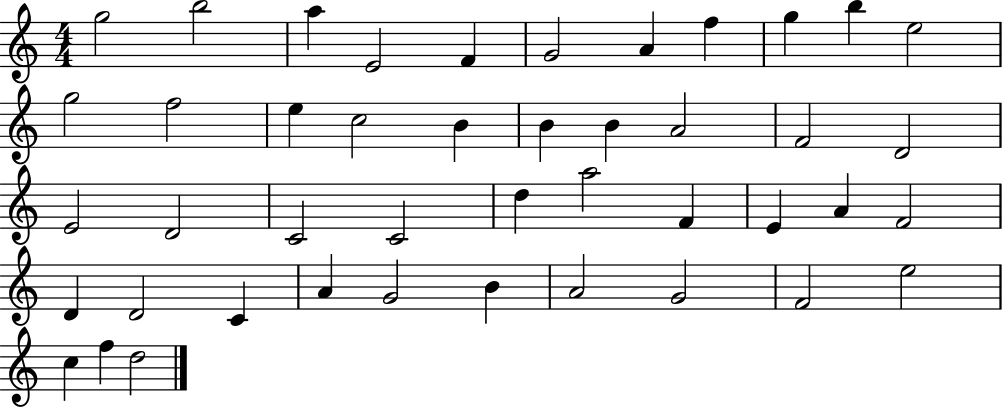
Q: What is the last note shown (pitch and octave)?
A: D5